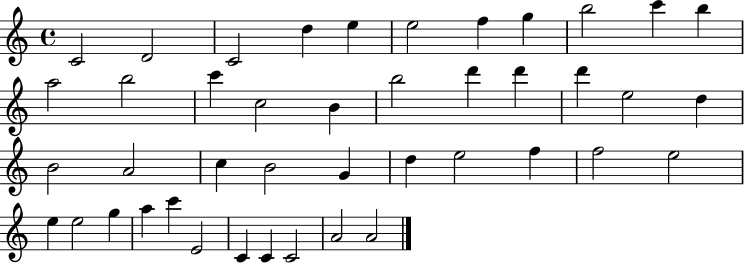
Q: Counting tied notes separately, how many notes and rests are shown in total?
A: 43